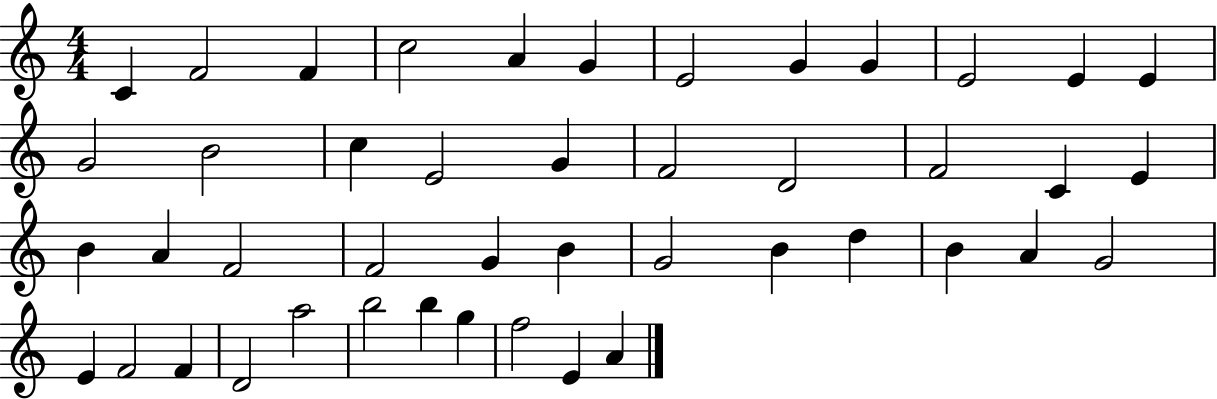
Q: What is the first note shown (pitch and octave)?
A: C4